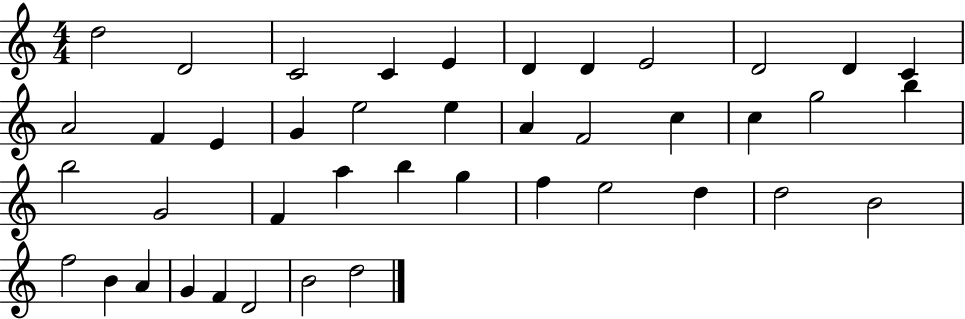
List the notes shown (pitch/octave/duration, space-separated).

D5/h D4/h C4/h C4/q E4/q D4/q D4/q E4/h D4/h D4/q C4/q A4/h F4/q E4/q G4/q E5/h E5/q A4/q F4/h C5/q C5/q G5/h B5/q B5/h G4/h F4/q A5/q B5/q G5/q F5/q E5/h D5/q D5/h B4/h F5/h B4/q A4/q G4/q F4/q D4/h B4/h D5/h